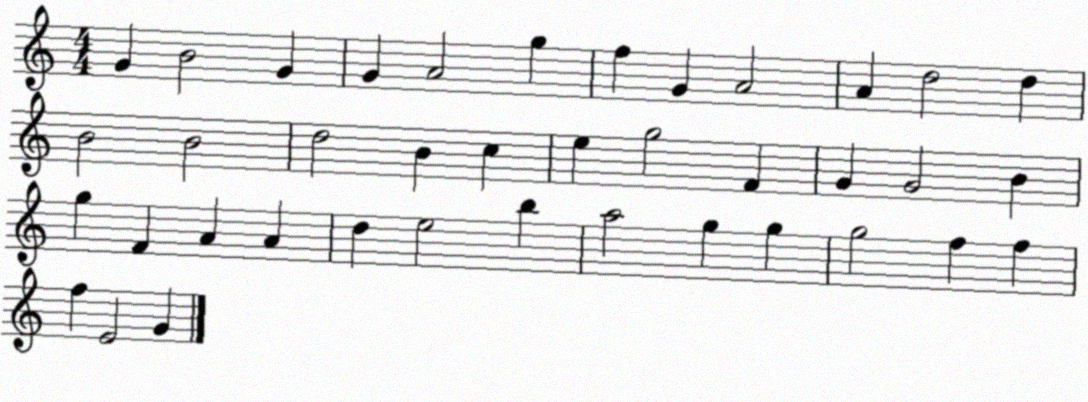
X:1
T:
M:4/4
L:1/8
K:C
G2 B4 G2 | G2 A4 g2 | f2 G2 A4 | A2 d4 d2 |
B4 B4 | d4 B2 c2 | e2 g4 F2 | G2 G4 B2 |
g2 F2 A2 A2 | d2 e4 b2 | a4 g2 g2 | g4 f2 f2 |
f2 E4 G2 |]